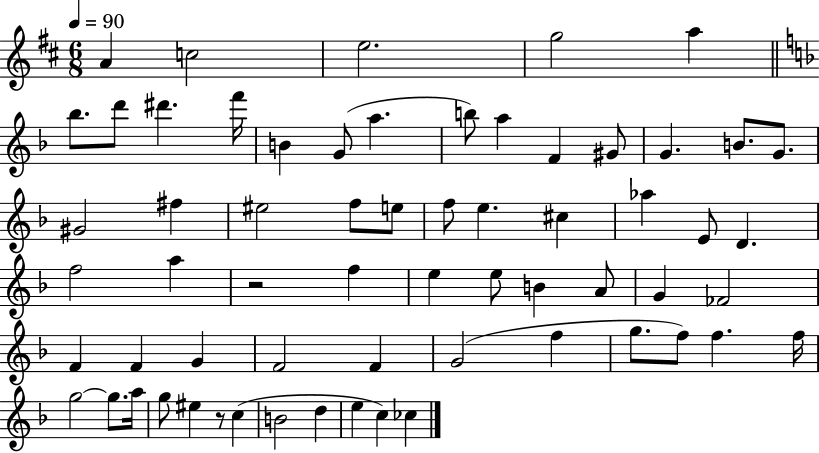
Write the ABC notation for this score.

X:1
T:
M:6/8
L:1/8
Q:1/4=90
K:D
A2 =c4 | e6 | g4 a2 ||
K:F
b3/2 d' ^d'3 f'/2 | =B2 (G a3 | =b) a2 F2 ^G | G3 =B3/2 G3/2 |
^G4 ^f2 | ^e4 f =e | f e3 ^c2 | _a2 E D3 |
f4 a2 | z4 f2 | e2 e =B2 A | G2 _F4 |
F2 F2 G2 | F4 F2 | (G4 f2 | g3/2 f) f3 f/2 |
g4- g3/2 a/2 | g ^e2 z (c2 | =B4 d2 | e2 c2) _c2 |]